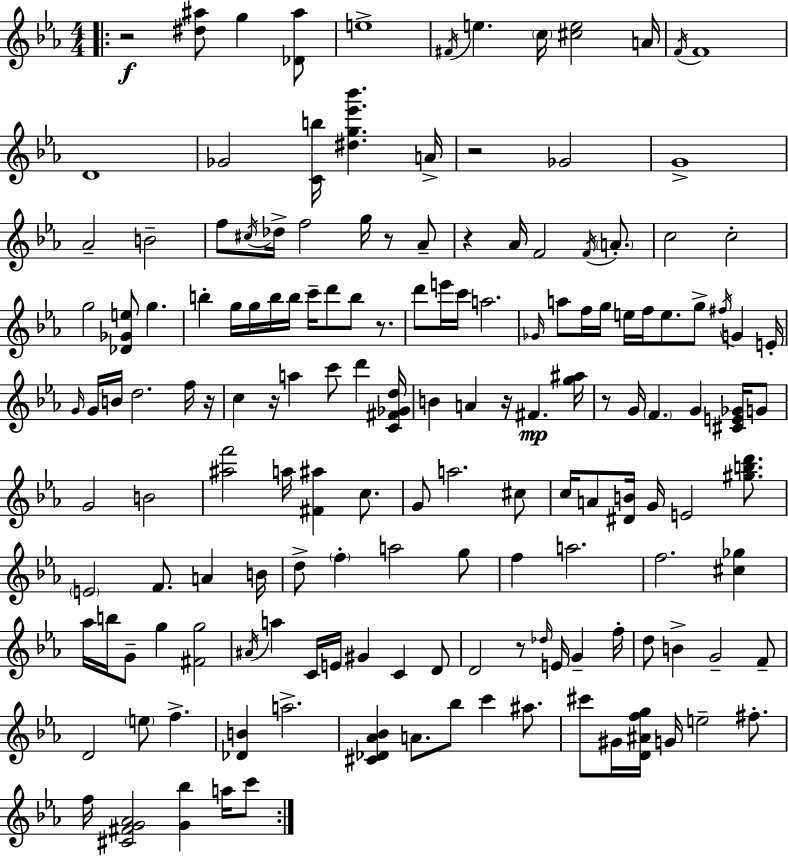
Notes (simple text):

R/h [D#5,A#5]/e G5/q [Db4,A#5]/e E5/w {F#4/s} E5/q. C5/s [C#5,E5]/h A4/s {F4/s} F4/w D4/w Gb4/h [C4,B5]/s [D#5,G5,Eb6,Bb6]/q. A4/s R/h Gb4/h G4/w Ab4/h B4/h F5/e {C#5/s} Db5/s F5/h G5/s R/e Ab4/e R/q Ab4/s F4/h {F4/s} A4/e. C5/h C5/h G5/h [Db4,Gb4,E5]/e G5/q. B5/q G5/s G5/s B5/s B5/s C6/s D6/e B5/e R/e. D6/e E6/s C6/s A5/h. {Gb4/s} A5/e F5/s G5/s E5/s F5/s E5/e. G5/e {F#5/s} G4/q E4/s {G4/s} G4/s B4/s D5/h. F5/s R/s C5/q R/s A5/q C6/e D6/q [C4,F#4,Gb4,D5]/s B4/q A4/q R/s F#4/q. [G5,A#5]/s R/e G4/s F4/q. G4/q [C#4,E4,Gb4]/s G4/e G4/h B4/h [A#5,F6]/h A5/s [F#4,A#5]/q C5/e. G4/e A5/h. C#5/e C5/s A4/e [D#4,B4]/s G4/s E4/h [G#5,B5,D6]/e. E4/h F4/e. A4/q B4/s D5/e F5/q A5/h G5/e F5/q A5/h. F5/h. [C#5,Gb5]/q Ab5/s B5/s G4/e G5/q [F#4,G5]/h {A#4/s} A5/q C4/s E4/s G#4/q C4/q D4/e D4/h R/e {Db5/s} E4/s G4/q F5/s D5/e B4/q G4/h F4/e D4/h E5/e F5/q. [Db4,B4]/q A5/h. [C#4,Db4,Ab4,Bb4]/q A4/e. Bb5/e C6/q A#5/e. C#6/e G#4/s [D4,A#4,F5,G5]/s G4/s E5/h F#5/e. F5/s [C#4,F#4,G4,Ab4]/h [G4,Bb5]/q A5/s C6/e